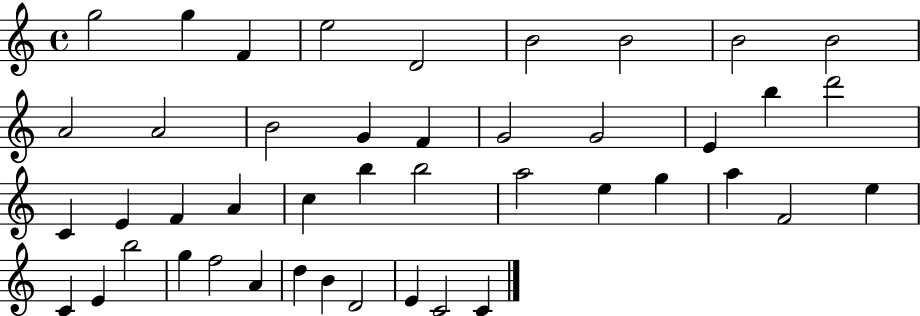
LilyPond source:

{
  \clef treble
  \time 4/4
  \defaultTimeSignature
  \key c \major
  g''2 g''4 f'4 | e''2 d'2 | b'2 b'2 | b'2 b'2 | \break a'2 a'2 | b'2 g'4 f'4 | g'2 g'2 | e'4 b''4 d'''2 | \break c'4 e'4 f'4 a'4 | c''4 b''4 b''2 | a''2 e''4 g''4 | a''4 f'2 e''4 | \break c'4 e'4 b''2 | g''4 f''2 a'4 | d''4 b'4 d'2 | e'4 c'2 c'4 | \break \bar "|."
}